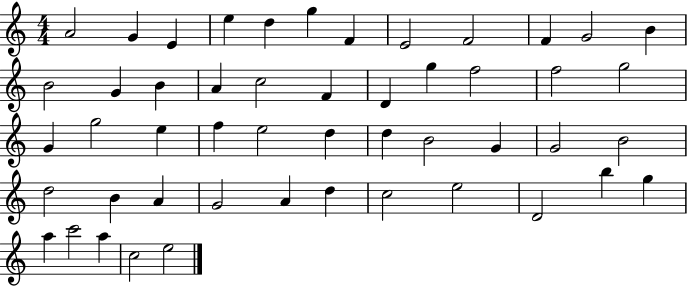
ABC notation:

X:1
T:
M:4/4
L:1/8
K:C
A4 G2 E2 | e2 d2 g2 F2 | E4 F4 | F2 G4 B2 |
B4 G2 B2 | A2 c4 F2 | D2 g2 f4 | f4 g4 |
G2 g4 e2 | f2 e4 d2 | d2 B4 G2 | G4 B4 |
d4 B2 A2 | G4 A2 d2 | c4 e4 | D4 b2 g2 |
a2 c'4 a2 | c4 e4 |]